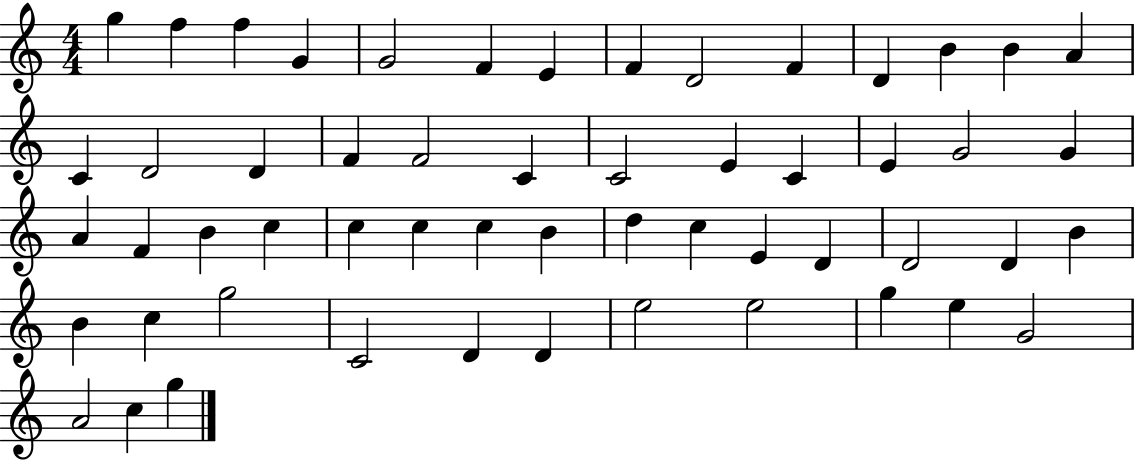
{
  \clef treble
  \numericTimeSignature
  \time 4/4
  \key c \major
  g''4 f''4 f''4 g'4 | g'2 f'4 e'4 | f'4 d'2 f'4 | d'4 b'4 b'4 a'4 | \break c'4 d'2 d'4 | f'4 f'2 c'4 | c'2 e'4 c'4 | e'4 g'2 g'4 | \break a'4 f'4 b'4 c''4 | c''4 c''4 c''4 b'4 | d''4 c''4 e'4 d'4 | d'2 d'4 b'4 | \break b'4 c''4 g''2 | c'2 d'4 d'4 | e''2 e''2 | g''4 e''4 g'2 | \break a'2 c''4 g''4 | \bar "|."
}